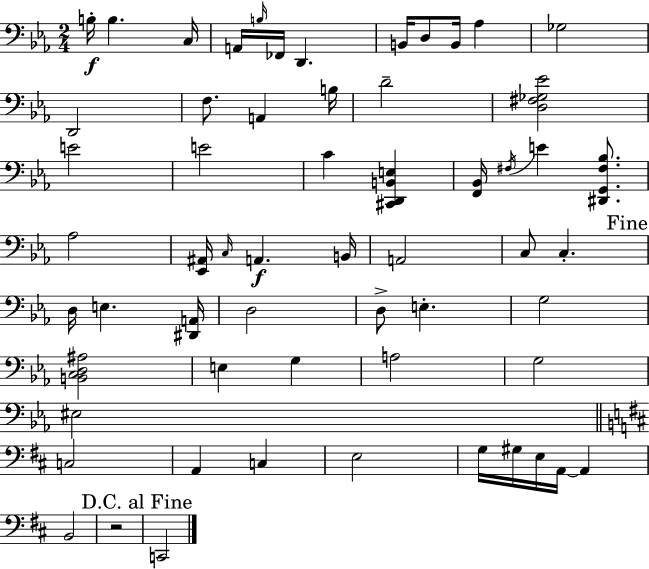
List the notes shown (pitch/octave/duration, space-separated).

B3/s B3/q. C3/s A2/s {B3/s} Fb2/s D2/q. B2/s D3/e B2/s Ab3/q Gb3/h D2/h F3/e. A2/q B3/s D4/h [D3,F#3,Gb3,Eb4]/h E4/h E4/h C4/q [C#2,D2,B2,E3]/q [F2,Bb2]/s {F#3/s} E4/q [D#2,G2,F#3,Bb3]/e. Ab3/h [Eb2,A#2]/s {C3/s} A2/q. B2/s A2/h C3/e C3/q. D3/s E3/q. [D#2,A2]/s D3/h D3/e E3/q. G3/h [B2,C3,D3,A#3]/h E3/q G3/q A3/h G3/h E#3/h C3/h A2/q C3/q E3/h G3/s G#3/s E3/s A2/s A2/q B2/h R/h C2/h